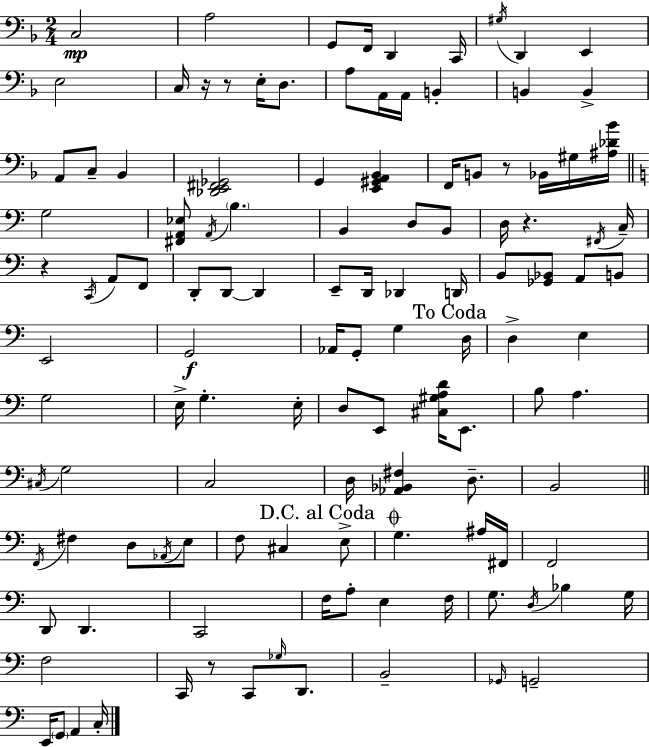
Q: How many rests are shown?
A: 6